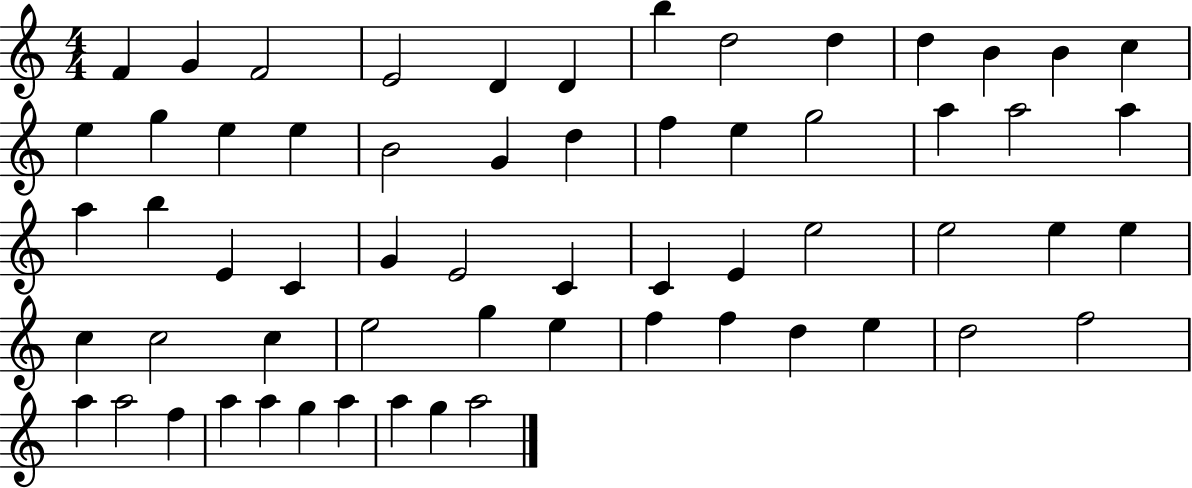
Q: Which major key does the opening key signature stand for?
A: C major